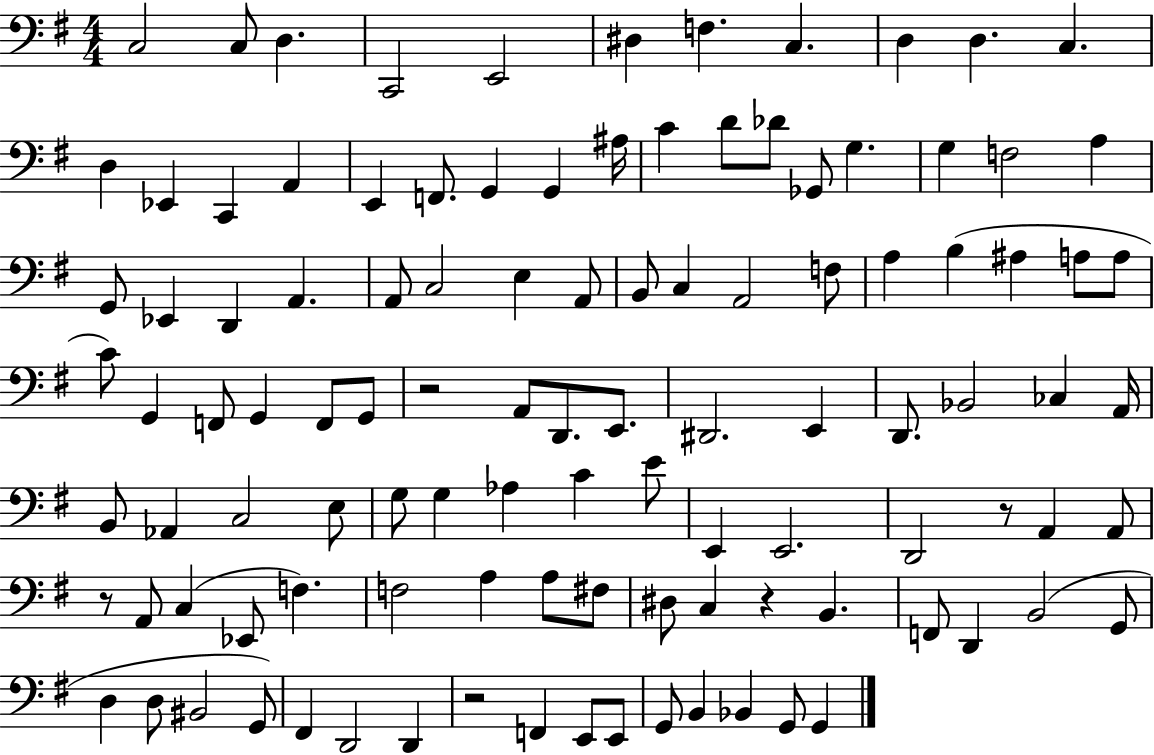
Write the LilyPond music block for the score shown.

{
  \clef bass
  \numericTimeSignature
  \time 4/4
  \key g \major
  c2 c8 d4. | c,2 e,2 | dis4 f4. c4. | d4 d4. c4. | \break d4 ees,4 c,4 a,4 | e,4 f,8. g,4 g,4 ais16 | c'4 d'8 des'8 ges,8 g4. | g4 f2 a4 | \break g,8 ees,4 d,4 a,4. | a,8 c2 e4 a,8 | b,8 c4 a,2 f8 | a4 b4( ais4 a8 a8 | \break c'8) g,4 f,8 g,4 f,8 g,8 | r2 a,8 d,8. e,8. | dis,2. e,4 | d,8. bes,2 ces4 a,16 | \break b,8 aes,4 c2 e8 | g8 g4 aes4 c'4 e'8 | e,4 e,2. | d,2 r8 a,4 a,8 | \break r8 a,8 c4( ees,8 f4.) | f2 a4 a8 fis8 | dis8 c4 r4 b,4. | f,8 d,4 b,2( g,8 | \break d4 d8 bis,2 g,8) | fis,4 d,2 d,4 | r2 f,4 e,8 e,8 | g,8 b,4 bes,4 g,8 g,4 | \break \bar "|."
}